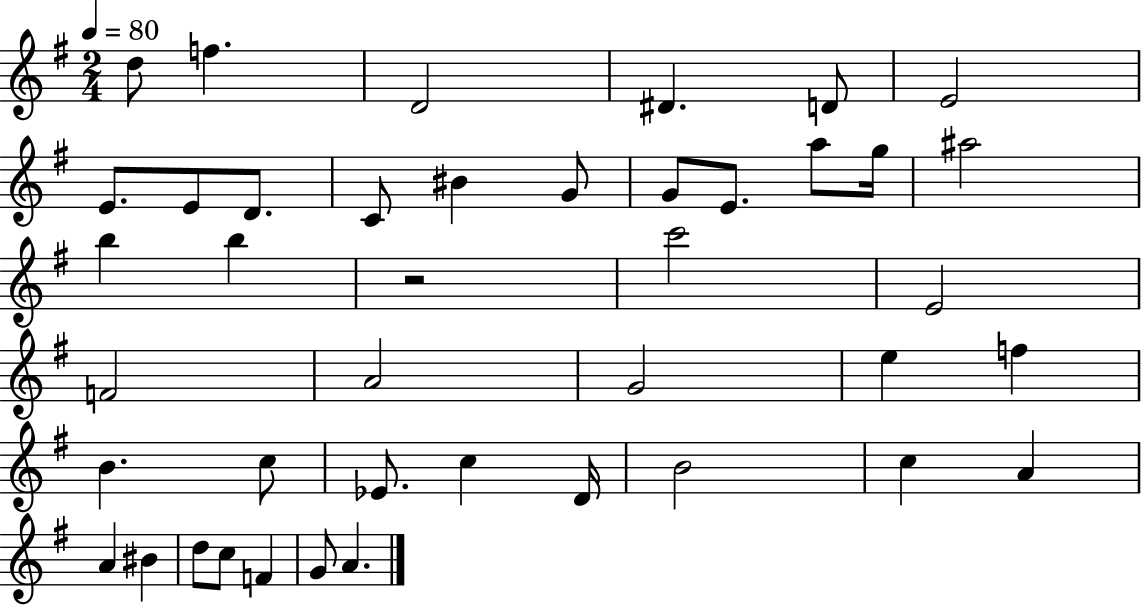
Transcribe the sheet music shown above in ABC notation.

X:1
T:
M:2/4
L:1/8
Q:1/4=80
K:G
d =f3 | D4 | ^D3 =D | E4 |
E3/2 E D3/2 | C ^B2 G | G E3/2 a g/2 | ^a4 |
b2 b2 | z4 | c'4 | E4 |
=F4 | A4 | G4 | e2 =f2 |
B3 c | _E3/2 c2 D/2 | B4 | c2 A2 |
A2 ^B2 | d c =F2 | G A3 |]